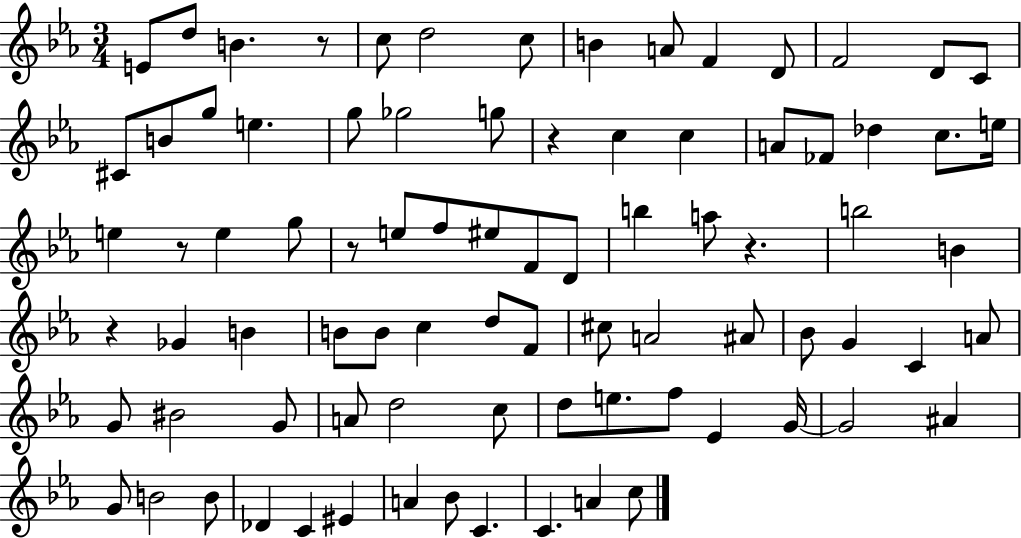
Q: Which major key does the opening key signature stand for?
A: Eb major